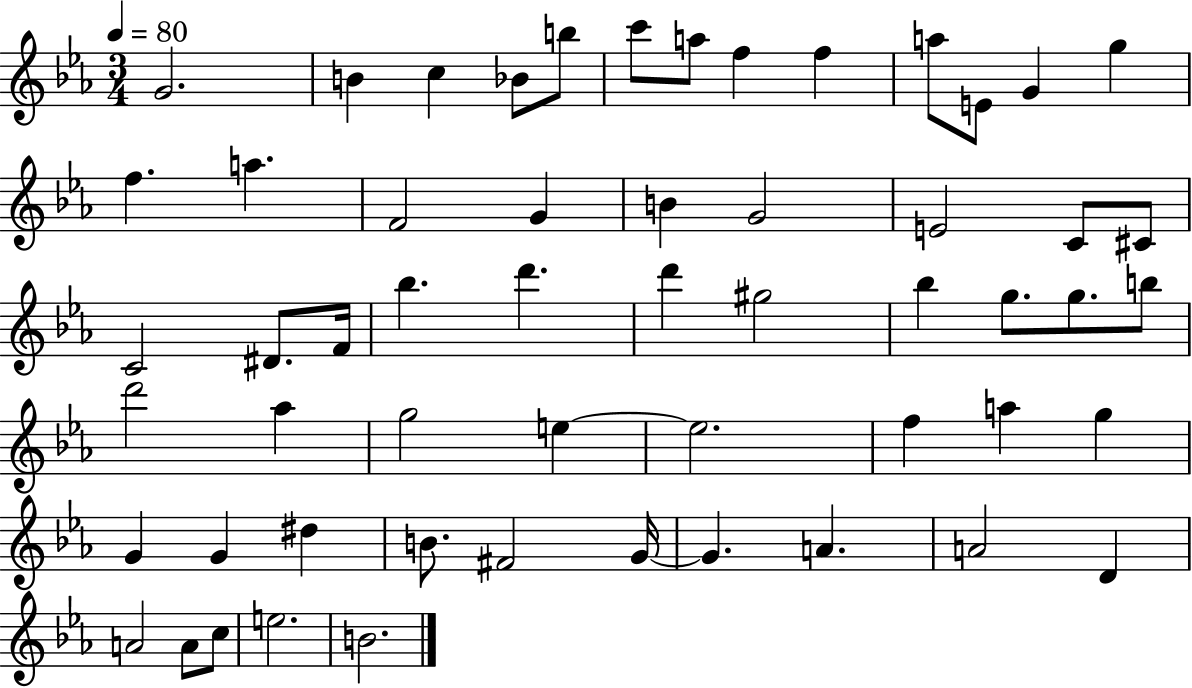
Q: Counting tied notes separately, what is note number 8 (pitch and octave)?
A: F5